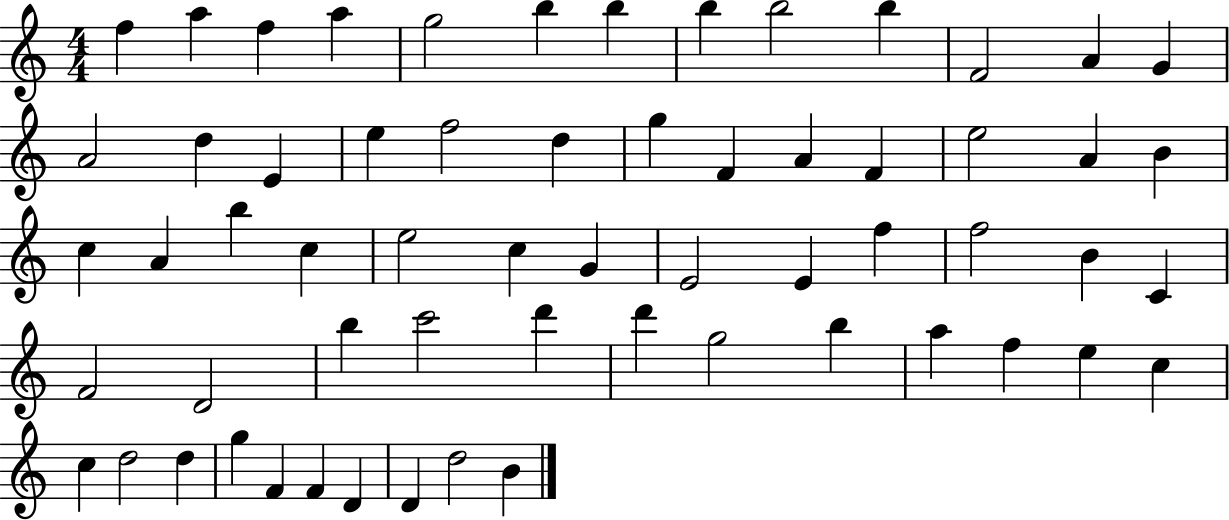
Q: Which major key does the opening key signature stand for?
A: C major